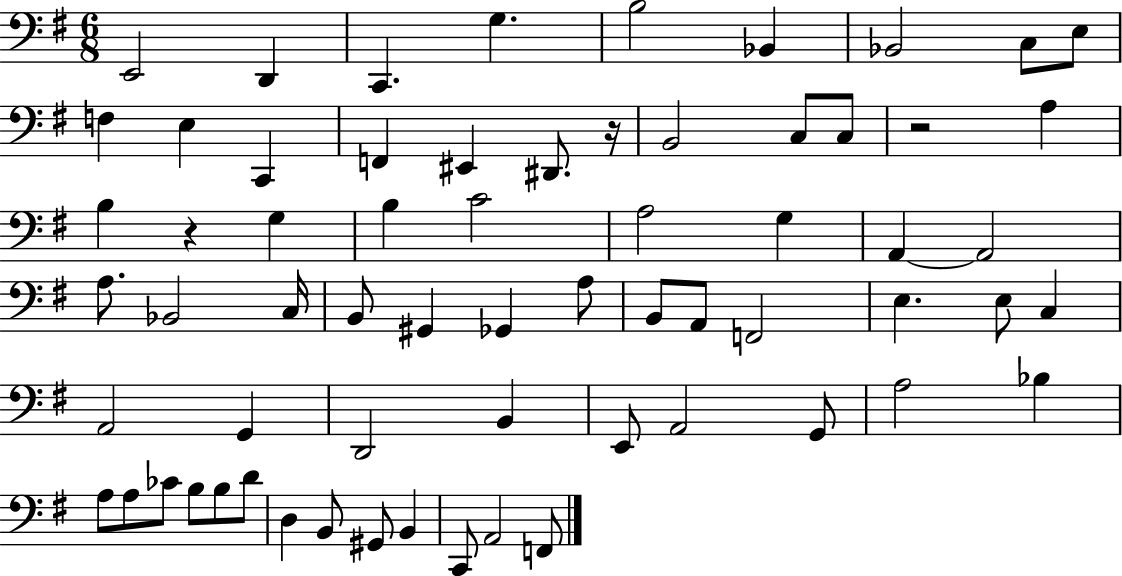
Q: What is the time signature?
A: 6/8